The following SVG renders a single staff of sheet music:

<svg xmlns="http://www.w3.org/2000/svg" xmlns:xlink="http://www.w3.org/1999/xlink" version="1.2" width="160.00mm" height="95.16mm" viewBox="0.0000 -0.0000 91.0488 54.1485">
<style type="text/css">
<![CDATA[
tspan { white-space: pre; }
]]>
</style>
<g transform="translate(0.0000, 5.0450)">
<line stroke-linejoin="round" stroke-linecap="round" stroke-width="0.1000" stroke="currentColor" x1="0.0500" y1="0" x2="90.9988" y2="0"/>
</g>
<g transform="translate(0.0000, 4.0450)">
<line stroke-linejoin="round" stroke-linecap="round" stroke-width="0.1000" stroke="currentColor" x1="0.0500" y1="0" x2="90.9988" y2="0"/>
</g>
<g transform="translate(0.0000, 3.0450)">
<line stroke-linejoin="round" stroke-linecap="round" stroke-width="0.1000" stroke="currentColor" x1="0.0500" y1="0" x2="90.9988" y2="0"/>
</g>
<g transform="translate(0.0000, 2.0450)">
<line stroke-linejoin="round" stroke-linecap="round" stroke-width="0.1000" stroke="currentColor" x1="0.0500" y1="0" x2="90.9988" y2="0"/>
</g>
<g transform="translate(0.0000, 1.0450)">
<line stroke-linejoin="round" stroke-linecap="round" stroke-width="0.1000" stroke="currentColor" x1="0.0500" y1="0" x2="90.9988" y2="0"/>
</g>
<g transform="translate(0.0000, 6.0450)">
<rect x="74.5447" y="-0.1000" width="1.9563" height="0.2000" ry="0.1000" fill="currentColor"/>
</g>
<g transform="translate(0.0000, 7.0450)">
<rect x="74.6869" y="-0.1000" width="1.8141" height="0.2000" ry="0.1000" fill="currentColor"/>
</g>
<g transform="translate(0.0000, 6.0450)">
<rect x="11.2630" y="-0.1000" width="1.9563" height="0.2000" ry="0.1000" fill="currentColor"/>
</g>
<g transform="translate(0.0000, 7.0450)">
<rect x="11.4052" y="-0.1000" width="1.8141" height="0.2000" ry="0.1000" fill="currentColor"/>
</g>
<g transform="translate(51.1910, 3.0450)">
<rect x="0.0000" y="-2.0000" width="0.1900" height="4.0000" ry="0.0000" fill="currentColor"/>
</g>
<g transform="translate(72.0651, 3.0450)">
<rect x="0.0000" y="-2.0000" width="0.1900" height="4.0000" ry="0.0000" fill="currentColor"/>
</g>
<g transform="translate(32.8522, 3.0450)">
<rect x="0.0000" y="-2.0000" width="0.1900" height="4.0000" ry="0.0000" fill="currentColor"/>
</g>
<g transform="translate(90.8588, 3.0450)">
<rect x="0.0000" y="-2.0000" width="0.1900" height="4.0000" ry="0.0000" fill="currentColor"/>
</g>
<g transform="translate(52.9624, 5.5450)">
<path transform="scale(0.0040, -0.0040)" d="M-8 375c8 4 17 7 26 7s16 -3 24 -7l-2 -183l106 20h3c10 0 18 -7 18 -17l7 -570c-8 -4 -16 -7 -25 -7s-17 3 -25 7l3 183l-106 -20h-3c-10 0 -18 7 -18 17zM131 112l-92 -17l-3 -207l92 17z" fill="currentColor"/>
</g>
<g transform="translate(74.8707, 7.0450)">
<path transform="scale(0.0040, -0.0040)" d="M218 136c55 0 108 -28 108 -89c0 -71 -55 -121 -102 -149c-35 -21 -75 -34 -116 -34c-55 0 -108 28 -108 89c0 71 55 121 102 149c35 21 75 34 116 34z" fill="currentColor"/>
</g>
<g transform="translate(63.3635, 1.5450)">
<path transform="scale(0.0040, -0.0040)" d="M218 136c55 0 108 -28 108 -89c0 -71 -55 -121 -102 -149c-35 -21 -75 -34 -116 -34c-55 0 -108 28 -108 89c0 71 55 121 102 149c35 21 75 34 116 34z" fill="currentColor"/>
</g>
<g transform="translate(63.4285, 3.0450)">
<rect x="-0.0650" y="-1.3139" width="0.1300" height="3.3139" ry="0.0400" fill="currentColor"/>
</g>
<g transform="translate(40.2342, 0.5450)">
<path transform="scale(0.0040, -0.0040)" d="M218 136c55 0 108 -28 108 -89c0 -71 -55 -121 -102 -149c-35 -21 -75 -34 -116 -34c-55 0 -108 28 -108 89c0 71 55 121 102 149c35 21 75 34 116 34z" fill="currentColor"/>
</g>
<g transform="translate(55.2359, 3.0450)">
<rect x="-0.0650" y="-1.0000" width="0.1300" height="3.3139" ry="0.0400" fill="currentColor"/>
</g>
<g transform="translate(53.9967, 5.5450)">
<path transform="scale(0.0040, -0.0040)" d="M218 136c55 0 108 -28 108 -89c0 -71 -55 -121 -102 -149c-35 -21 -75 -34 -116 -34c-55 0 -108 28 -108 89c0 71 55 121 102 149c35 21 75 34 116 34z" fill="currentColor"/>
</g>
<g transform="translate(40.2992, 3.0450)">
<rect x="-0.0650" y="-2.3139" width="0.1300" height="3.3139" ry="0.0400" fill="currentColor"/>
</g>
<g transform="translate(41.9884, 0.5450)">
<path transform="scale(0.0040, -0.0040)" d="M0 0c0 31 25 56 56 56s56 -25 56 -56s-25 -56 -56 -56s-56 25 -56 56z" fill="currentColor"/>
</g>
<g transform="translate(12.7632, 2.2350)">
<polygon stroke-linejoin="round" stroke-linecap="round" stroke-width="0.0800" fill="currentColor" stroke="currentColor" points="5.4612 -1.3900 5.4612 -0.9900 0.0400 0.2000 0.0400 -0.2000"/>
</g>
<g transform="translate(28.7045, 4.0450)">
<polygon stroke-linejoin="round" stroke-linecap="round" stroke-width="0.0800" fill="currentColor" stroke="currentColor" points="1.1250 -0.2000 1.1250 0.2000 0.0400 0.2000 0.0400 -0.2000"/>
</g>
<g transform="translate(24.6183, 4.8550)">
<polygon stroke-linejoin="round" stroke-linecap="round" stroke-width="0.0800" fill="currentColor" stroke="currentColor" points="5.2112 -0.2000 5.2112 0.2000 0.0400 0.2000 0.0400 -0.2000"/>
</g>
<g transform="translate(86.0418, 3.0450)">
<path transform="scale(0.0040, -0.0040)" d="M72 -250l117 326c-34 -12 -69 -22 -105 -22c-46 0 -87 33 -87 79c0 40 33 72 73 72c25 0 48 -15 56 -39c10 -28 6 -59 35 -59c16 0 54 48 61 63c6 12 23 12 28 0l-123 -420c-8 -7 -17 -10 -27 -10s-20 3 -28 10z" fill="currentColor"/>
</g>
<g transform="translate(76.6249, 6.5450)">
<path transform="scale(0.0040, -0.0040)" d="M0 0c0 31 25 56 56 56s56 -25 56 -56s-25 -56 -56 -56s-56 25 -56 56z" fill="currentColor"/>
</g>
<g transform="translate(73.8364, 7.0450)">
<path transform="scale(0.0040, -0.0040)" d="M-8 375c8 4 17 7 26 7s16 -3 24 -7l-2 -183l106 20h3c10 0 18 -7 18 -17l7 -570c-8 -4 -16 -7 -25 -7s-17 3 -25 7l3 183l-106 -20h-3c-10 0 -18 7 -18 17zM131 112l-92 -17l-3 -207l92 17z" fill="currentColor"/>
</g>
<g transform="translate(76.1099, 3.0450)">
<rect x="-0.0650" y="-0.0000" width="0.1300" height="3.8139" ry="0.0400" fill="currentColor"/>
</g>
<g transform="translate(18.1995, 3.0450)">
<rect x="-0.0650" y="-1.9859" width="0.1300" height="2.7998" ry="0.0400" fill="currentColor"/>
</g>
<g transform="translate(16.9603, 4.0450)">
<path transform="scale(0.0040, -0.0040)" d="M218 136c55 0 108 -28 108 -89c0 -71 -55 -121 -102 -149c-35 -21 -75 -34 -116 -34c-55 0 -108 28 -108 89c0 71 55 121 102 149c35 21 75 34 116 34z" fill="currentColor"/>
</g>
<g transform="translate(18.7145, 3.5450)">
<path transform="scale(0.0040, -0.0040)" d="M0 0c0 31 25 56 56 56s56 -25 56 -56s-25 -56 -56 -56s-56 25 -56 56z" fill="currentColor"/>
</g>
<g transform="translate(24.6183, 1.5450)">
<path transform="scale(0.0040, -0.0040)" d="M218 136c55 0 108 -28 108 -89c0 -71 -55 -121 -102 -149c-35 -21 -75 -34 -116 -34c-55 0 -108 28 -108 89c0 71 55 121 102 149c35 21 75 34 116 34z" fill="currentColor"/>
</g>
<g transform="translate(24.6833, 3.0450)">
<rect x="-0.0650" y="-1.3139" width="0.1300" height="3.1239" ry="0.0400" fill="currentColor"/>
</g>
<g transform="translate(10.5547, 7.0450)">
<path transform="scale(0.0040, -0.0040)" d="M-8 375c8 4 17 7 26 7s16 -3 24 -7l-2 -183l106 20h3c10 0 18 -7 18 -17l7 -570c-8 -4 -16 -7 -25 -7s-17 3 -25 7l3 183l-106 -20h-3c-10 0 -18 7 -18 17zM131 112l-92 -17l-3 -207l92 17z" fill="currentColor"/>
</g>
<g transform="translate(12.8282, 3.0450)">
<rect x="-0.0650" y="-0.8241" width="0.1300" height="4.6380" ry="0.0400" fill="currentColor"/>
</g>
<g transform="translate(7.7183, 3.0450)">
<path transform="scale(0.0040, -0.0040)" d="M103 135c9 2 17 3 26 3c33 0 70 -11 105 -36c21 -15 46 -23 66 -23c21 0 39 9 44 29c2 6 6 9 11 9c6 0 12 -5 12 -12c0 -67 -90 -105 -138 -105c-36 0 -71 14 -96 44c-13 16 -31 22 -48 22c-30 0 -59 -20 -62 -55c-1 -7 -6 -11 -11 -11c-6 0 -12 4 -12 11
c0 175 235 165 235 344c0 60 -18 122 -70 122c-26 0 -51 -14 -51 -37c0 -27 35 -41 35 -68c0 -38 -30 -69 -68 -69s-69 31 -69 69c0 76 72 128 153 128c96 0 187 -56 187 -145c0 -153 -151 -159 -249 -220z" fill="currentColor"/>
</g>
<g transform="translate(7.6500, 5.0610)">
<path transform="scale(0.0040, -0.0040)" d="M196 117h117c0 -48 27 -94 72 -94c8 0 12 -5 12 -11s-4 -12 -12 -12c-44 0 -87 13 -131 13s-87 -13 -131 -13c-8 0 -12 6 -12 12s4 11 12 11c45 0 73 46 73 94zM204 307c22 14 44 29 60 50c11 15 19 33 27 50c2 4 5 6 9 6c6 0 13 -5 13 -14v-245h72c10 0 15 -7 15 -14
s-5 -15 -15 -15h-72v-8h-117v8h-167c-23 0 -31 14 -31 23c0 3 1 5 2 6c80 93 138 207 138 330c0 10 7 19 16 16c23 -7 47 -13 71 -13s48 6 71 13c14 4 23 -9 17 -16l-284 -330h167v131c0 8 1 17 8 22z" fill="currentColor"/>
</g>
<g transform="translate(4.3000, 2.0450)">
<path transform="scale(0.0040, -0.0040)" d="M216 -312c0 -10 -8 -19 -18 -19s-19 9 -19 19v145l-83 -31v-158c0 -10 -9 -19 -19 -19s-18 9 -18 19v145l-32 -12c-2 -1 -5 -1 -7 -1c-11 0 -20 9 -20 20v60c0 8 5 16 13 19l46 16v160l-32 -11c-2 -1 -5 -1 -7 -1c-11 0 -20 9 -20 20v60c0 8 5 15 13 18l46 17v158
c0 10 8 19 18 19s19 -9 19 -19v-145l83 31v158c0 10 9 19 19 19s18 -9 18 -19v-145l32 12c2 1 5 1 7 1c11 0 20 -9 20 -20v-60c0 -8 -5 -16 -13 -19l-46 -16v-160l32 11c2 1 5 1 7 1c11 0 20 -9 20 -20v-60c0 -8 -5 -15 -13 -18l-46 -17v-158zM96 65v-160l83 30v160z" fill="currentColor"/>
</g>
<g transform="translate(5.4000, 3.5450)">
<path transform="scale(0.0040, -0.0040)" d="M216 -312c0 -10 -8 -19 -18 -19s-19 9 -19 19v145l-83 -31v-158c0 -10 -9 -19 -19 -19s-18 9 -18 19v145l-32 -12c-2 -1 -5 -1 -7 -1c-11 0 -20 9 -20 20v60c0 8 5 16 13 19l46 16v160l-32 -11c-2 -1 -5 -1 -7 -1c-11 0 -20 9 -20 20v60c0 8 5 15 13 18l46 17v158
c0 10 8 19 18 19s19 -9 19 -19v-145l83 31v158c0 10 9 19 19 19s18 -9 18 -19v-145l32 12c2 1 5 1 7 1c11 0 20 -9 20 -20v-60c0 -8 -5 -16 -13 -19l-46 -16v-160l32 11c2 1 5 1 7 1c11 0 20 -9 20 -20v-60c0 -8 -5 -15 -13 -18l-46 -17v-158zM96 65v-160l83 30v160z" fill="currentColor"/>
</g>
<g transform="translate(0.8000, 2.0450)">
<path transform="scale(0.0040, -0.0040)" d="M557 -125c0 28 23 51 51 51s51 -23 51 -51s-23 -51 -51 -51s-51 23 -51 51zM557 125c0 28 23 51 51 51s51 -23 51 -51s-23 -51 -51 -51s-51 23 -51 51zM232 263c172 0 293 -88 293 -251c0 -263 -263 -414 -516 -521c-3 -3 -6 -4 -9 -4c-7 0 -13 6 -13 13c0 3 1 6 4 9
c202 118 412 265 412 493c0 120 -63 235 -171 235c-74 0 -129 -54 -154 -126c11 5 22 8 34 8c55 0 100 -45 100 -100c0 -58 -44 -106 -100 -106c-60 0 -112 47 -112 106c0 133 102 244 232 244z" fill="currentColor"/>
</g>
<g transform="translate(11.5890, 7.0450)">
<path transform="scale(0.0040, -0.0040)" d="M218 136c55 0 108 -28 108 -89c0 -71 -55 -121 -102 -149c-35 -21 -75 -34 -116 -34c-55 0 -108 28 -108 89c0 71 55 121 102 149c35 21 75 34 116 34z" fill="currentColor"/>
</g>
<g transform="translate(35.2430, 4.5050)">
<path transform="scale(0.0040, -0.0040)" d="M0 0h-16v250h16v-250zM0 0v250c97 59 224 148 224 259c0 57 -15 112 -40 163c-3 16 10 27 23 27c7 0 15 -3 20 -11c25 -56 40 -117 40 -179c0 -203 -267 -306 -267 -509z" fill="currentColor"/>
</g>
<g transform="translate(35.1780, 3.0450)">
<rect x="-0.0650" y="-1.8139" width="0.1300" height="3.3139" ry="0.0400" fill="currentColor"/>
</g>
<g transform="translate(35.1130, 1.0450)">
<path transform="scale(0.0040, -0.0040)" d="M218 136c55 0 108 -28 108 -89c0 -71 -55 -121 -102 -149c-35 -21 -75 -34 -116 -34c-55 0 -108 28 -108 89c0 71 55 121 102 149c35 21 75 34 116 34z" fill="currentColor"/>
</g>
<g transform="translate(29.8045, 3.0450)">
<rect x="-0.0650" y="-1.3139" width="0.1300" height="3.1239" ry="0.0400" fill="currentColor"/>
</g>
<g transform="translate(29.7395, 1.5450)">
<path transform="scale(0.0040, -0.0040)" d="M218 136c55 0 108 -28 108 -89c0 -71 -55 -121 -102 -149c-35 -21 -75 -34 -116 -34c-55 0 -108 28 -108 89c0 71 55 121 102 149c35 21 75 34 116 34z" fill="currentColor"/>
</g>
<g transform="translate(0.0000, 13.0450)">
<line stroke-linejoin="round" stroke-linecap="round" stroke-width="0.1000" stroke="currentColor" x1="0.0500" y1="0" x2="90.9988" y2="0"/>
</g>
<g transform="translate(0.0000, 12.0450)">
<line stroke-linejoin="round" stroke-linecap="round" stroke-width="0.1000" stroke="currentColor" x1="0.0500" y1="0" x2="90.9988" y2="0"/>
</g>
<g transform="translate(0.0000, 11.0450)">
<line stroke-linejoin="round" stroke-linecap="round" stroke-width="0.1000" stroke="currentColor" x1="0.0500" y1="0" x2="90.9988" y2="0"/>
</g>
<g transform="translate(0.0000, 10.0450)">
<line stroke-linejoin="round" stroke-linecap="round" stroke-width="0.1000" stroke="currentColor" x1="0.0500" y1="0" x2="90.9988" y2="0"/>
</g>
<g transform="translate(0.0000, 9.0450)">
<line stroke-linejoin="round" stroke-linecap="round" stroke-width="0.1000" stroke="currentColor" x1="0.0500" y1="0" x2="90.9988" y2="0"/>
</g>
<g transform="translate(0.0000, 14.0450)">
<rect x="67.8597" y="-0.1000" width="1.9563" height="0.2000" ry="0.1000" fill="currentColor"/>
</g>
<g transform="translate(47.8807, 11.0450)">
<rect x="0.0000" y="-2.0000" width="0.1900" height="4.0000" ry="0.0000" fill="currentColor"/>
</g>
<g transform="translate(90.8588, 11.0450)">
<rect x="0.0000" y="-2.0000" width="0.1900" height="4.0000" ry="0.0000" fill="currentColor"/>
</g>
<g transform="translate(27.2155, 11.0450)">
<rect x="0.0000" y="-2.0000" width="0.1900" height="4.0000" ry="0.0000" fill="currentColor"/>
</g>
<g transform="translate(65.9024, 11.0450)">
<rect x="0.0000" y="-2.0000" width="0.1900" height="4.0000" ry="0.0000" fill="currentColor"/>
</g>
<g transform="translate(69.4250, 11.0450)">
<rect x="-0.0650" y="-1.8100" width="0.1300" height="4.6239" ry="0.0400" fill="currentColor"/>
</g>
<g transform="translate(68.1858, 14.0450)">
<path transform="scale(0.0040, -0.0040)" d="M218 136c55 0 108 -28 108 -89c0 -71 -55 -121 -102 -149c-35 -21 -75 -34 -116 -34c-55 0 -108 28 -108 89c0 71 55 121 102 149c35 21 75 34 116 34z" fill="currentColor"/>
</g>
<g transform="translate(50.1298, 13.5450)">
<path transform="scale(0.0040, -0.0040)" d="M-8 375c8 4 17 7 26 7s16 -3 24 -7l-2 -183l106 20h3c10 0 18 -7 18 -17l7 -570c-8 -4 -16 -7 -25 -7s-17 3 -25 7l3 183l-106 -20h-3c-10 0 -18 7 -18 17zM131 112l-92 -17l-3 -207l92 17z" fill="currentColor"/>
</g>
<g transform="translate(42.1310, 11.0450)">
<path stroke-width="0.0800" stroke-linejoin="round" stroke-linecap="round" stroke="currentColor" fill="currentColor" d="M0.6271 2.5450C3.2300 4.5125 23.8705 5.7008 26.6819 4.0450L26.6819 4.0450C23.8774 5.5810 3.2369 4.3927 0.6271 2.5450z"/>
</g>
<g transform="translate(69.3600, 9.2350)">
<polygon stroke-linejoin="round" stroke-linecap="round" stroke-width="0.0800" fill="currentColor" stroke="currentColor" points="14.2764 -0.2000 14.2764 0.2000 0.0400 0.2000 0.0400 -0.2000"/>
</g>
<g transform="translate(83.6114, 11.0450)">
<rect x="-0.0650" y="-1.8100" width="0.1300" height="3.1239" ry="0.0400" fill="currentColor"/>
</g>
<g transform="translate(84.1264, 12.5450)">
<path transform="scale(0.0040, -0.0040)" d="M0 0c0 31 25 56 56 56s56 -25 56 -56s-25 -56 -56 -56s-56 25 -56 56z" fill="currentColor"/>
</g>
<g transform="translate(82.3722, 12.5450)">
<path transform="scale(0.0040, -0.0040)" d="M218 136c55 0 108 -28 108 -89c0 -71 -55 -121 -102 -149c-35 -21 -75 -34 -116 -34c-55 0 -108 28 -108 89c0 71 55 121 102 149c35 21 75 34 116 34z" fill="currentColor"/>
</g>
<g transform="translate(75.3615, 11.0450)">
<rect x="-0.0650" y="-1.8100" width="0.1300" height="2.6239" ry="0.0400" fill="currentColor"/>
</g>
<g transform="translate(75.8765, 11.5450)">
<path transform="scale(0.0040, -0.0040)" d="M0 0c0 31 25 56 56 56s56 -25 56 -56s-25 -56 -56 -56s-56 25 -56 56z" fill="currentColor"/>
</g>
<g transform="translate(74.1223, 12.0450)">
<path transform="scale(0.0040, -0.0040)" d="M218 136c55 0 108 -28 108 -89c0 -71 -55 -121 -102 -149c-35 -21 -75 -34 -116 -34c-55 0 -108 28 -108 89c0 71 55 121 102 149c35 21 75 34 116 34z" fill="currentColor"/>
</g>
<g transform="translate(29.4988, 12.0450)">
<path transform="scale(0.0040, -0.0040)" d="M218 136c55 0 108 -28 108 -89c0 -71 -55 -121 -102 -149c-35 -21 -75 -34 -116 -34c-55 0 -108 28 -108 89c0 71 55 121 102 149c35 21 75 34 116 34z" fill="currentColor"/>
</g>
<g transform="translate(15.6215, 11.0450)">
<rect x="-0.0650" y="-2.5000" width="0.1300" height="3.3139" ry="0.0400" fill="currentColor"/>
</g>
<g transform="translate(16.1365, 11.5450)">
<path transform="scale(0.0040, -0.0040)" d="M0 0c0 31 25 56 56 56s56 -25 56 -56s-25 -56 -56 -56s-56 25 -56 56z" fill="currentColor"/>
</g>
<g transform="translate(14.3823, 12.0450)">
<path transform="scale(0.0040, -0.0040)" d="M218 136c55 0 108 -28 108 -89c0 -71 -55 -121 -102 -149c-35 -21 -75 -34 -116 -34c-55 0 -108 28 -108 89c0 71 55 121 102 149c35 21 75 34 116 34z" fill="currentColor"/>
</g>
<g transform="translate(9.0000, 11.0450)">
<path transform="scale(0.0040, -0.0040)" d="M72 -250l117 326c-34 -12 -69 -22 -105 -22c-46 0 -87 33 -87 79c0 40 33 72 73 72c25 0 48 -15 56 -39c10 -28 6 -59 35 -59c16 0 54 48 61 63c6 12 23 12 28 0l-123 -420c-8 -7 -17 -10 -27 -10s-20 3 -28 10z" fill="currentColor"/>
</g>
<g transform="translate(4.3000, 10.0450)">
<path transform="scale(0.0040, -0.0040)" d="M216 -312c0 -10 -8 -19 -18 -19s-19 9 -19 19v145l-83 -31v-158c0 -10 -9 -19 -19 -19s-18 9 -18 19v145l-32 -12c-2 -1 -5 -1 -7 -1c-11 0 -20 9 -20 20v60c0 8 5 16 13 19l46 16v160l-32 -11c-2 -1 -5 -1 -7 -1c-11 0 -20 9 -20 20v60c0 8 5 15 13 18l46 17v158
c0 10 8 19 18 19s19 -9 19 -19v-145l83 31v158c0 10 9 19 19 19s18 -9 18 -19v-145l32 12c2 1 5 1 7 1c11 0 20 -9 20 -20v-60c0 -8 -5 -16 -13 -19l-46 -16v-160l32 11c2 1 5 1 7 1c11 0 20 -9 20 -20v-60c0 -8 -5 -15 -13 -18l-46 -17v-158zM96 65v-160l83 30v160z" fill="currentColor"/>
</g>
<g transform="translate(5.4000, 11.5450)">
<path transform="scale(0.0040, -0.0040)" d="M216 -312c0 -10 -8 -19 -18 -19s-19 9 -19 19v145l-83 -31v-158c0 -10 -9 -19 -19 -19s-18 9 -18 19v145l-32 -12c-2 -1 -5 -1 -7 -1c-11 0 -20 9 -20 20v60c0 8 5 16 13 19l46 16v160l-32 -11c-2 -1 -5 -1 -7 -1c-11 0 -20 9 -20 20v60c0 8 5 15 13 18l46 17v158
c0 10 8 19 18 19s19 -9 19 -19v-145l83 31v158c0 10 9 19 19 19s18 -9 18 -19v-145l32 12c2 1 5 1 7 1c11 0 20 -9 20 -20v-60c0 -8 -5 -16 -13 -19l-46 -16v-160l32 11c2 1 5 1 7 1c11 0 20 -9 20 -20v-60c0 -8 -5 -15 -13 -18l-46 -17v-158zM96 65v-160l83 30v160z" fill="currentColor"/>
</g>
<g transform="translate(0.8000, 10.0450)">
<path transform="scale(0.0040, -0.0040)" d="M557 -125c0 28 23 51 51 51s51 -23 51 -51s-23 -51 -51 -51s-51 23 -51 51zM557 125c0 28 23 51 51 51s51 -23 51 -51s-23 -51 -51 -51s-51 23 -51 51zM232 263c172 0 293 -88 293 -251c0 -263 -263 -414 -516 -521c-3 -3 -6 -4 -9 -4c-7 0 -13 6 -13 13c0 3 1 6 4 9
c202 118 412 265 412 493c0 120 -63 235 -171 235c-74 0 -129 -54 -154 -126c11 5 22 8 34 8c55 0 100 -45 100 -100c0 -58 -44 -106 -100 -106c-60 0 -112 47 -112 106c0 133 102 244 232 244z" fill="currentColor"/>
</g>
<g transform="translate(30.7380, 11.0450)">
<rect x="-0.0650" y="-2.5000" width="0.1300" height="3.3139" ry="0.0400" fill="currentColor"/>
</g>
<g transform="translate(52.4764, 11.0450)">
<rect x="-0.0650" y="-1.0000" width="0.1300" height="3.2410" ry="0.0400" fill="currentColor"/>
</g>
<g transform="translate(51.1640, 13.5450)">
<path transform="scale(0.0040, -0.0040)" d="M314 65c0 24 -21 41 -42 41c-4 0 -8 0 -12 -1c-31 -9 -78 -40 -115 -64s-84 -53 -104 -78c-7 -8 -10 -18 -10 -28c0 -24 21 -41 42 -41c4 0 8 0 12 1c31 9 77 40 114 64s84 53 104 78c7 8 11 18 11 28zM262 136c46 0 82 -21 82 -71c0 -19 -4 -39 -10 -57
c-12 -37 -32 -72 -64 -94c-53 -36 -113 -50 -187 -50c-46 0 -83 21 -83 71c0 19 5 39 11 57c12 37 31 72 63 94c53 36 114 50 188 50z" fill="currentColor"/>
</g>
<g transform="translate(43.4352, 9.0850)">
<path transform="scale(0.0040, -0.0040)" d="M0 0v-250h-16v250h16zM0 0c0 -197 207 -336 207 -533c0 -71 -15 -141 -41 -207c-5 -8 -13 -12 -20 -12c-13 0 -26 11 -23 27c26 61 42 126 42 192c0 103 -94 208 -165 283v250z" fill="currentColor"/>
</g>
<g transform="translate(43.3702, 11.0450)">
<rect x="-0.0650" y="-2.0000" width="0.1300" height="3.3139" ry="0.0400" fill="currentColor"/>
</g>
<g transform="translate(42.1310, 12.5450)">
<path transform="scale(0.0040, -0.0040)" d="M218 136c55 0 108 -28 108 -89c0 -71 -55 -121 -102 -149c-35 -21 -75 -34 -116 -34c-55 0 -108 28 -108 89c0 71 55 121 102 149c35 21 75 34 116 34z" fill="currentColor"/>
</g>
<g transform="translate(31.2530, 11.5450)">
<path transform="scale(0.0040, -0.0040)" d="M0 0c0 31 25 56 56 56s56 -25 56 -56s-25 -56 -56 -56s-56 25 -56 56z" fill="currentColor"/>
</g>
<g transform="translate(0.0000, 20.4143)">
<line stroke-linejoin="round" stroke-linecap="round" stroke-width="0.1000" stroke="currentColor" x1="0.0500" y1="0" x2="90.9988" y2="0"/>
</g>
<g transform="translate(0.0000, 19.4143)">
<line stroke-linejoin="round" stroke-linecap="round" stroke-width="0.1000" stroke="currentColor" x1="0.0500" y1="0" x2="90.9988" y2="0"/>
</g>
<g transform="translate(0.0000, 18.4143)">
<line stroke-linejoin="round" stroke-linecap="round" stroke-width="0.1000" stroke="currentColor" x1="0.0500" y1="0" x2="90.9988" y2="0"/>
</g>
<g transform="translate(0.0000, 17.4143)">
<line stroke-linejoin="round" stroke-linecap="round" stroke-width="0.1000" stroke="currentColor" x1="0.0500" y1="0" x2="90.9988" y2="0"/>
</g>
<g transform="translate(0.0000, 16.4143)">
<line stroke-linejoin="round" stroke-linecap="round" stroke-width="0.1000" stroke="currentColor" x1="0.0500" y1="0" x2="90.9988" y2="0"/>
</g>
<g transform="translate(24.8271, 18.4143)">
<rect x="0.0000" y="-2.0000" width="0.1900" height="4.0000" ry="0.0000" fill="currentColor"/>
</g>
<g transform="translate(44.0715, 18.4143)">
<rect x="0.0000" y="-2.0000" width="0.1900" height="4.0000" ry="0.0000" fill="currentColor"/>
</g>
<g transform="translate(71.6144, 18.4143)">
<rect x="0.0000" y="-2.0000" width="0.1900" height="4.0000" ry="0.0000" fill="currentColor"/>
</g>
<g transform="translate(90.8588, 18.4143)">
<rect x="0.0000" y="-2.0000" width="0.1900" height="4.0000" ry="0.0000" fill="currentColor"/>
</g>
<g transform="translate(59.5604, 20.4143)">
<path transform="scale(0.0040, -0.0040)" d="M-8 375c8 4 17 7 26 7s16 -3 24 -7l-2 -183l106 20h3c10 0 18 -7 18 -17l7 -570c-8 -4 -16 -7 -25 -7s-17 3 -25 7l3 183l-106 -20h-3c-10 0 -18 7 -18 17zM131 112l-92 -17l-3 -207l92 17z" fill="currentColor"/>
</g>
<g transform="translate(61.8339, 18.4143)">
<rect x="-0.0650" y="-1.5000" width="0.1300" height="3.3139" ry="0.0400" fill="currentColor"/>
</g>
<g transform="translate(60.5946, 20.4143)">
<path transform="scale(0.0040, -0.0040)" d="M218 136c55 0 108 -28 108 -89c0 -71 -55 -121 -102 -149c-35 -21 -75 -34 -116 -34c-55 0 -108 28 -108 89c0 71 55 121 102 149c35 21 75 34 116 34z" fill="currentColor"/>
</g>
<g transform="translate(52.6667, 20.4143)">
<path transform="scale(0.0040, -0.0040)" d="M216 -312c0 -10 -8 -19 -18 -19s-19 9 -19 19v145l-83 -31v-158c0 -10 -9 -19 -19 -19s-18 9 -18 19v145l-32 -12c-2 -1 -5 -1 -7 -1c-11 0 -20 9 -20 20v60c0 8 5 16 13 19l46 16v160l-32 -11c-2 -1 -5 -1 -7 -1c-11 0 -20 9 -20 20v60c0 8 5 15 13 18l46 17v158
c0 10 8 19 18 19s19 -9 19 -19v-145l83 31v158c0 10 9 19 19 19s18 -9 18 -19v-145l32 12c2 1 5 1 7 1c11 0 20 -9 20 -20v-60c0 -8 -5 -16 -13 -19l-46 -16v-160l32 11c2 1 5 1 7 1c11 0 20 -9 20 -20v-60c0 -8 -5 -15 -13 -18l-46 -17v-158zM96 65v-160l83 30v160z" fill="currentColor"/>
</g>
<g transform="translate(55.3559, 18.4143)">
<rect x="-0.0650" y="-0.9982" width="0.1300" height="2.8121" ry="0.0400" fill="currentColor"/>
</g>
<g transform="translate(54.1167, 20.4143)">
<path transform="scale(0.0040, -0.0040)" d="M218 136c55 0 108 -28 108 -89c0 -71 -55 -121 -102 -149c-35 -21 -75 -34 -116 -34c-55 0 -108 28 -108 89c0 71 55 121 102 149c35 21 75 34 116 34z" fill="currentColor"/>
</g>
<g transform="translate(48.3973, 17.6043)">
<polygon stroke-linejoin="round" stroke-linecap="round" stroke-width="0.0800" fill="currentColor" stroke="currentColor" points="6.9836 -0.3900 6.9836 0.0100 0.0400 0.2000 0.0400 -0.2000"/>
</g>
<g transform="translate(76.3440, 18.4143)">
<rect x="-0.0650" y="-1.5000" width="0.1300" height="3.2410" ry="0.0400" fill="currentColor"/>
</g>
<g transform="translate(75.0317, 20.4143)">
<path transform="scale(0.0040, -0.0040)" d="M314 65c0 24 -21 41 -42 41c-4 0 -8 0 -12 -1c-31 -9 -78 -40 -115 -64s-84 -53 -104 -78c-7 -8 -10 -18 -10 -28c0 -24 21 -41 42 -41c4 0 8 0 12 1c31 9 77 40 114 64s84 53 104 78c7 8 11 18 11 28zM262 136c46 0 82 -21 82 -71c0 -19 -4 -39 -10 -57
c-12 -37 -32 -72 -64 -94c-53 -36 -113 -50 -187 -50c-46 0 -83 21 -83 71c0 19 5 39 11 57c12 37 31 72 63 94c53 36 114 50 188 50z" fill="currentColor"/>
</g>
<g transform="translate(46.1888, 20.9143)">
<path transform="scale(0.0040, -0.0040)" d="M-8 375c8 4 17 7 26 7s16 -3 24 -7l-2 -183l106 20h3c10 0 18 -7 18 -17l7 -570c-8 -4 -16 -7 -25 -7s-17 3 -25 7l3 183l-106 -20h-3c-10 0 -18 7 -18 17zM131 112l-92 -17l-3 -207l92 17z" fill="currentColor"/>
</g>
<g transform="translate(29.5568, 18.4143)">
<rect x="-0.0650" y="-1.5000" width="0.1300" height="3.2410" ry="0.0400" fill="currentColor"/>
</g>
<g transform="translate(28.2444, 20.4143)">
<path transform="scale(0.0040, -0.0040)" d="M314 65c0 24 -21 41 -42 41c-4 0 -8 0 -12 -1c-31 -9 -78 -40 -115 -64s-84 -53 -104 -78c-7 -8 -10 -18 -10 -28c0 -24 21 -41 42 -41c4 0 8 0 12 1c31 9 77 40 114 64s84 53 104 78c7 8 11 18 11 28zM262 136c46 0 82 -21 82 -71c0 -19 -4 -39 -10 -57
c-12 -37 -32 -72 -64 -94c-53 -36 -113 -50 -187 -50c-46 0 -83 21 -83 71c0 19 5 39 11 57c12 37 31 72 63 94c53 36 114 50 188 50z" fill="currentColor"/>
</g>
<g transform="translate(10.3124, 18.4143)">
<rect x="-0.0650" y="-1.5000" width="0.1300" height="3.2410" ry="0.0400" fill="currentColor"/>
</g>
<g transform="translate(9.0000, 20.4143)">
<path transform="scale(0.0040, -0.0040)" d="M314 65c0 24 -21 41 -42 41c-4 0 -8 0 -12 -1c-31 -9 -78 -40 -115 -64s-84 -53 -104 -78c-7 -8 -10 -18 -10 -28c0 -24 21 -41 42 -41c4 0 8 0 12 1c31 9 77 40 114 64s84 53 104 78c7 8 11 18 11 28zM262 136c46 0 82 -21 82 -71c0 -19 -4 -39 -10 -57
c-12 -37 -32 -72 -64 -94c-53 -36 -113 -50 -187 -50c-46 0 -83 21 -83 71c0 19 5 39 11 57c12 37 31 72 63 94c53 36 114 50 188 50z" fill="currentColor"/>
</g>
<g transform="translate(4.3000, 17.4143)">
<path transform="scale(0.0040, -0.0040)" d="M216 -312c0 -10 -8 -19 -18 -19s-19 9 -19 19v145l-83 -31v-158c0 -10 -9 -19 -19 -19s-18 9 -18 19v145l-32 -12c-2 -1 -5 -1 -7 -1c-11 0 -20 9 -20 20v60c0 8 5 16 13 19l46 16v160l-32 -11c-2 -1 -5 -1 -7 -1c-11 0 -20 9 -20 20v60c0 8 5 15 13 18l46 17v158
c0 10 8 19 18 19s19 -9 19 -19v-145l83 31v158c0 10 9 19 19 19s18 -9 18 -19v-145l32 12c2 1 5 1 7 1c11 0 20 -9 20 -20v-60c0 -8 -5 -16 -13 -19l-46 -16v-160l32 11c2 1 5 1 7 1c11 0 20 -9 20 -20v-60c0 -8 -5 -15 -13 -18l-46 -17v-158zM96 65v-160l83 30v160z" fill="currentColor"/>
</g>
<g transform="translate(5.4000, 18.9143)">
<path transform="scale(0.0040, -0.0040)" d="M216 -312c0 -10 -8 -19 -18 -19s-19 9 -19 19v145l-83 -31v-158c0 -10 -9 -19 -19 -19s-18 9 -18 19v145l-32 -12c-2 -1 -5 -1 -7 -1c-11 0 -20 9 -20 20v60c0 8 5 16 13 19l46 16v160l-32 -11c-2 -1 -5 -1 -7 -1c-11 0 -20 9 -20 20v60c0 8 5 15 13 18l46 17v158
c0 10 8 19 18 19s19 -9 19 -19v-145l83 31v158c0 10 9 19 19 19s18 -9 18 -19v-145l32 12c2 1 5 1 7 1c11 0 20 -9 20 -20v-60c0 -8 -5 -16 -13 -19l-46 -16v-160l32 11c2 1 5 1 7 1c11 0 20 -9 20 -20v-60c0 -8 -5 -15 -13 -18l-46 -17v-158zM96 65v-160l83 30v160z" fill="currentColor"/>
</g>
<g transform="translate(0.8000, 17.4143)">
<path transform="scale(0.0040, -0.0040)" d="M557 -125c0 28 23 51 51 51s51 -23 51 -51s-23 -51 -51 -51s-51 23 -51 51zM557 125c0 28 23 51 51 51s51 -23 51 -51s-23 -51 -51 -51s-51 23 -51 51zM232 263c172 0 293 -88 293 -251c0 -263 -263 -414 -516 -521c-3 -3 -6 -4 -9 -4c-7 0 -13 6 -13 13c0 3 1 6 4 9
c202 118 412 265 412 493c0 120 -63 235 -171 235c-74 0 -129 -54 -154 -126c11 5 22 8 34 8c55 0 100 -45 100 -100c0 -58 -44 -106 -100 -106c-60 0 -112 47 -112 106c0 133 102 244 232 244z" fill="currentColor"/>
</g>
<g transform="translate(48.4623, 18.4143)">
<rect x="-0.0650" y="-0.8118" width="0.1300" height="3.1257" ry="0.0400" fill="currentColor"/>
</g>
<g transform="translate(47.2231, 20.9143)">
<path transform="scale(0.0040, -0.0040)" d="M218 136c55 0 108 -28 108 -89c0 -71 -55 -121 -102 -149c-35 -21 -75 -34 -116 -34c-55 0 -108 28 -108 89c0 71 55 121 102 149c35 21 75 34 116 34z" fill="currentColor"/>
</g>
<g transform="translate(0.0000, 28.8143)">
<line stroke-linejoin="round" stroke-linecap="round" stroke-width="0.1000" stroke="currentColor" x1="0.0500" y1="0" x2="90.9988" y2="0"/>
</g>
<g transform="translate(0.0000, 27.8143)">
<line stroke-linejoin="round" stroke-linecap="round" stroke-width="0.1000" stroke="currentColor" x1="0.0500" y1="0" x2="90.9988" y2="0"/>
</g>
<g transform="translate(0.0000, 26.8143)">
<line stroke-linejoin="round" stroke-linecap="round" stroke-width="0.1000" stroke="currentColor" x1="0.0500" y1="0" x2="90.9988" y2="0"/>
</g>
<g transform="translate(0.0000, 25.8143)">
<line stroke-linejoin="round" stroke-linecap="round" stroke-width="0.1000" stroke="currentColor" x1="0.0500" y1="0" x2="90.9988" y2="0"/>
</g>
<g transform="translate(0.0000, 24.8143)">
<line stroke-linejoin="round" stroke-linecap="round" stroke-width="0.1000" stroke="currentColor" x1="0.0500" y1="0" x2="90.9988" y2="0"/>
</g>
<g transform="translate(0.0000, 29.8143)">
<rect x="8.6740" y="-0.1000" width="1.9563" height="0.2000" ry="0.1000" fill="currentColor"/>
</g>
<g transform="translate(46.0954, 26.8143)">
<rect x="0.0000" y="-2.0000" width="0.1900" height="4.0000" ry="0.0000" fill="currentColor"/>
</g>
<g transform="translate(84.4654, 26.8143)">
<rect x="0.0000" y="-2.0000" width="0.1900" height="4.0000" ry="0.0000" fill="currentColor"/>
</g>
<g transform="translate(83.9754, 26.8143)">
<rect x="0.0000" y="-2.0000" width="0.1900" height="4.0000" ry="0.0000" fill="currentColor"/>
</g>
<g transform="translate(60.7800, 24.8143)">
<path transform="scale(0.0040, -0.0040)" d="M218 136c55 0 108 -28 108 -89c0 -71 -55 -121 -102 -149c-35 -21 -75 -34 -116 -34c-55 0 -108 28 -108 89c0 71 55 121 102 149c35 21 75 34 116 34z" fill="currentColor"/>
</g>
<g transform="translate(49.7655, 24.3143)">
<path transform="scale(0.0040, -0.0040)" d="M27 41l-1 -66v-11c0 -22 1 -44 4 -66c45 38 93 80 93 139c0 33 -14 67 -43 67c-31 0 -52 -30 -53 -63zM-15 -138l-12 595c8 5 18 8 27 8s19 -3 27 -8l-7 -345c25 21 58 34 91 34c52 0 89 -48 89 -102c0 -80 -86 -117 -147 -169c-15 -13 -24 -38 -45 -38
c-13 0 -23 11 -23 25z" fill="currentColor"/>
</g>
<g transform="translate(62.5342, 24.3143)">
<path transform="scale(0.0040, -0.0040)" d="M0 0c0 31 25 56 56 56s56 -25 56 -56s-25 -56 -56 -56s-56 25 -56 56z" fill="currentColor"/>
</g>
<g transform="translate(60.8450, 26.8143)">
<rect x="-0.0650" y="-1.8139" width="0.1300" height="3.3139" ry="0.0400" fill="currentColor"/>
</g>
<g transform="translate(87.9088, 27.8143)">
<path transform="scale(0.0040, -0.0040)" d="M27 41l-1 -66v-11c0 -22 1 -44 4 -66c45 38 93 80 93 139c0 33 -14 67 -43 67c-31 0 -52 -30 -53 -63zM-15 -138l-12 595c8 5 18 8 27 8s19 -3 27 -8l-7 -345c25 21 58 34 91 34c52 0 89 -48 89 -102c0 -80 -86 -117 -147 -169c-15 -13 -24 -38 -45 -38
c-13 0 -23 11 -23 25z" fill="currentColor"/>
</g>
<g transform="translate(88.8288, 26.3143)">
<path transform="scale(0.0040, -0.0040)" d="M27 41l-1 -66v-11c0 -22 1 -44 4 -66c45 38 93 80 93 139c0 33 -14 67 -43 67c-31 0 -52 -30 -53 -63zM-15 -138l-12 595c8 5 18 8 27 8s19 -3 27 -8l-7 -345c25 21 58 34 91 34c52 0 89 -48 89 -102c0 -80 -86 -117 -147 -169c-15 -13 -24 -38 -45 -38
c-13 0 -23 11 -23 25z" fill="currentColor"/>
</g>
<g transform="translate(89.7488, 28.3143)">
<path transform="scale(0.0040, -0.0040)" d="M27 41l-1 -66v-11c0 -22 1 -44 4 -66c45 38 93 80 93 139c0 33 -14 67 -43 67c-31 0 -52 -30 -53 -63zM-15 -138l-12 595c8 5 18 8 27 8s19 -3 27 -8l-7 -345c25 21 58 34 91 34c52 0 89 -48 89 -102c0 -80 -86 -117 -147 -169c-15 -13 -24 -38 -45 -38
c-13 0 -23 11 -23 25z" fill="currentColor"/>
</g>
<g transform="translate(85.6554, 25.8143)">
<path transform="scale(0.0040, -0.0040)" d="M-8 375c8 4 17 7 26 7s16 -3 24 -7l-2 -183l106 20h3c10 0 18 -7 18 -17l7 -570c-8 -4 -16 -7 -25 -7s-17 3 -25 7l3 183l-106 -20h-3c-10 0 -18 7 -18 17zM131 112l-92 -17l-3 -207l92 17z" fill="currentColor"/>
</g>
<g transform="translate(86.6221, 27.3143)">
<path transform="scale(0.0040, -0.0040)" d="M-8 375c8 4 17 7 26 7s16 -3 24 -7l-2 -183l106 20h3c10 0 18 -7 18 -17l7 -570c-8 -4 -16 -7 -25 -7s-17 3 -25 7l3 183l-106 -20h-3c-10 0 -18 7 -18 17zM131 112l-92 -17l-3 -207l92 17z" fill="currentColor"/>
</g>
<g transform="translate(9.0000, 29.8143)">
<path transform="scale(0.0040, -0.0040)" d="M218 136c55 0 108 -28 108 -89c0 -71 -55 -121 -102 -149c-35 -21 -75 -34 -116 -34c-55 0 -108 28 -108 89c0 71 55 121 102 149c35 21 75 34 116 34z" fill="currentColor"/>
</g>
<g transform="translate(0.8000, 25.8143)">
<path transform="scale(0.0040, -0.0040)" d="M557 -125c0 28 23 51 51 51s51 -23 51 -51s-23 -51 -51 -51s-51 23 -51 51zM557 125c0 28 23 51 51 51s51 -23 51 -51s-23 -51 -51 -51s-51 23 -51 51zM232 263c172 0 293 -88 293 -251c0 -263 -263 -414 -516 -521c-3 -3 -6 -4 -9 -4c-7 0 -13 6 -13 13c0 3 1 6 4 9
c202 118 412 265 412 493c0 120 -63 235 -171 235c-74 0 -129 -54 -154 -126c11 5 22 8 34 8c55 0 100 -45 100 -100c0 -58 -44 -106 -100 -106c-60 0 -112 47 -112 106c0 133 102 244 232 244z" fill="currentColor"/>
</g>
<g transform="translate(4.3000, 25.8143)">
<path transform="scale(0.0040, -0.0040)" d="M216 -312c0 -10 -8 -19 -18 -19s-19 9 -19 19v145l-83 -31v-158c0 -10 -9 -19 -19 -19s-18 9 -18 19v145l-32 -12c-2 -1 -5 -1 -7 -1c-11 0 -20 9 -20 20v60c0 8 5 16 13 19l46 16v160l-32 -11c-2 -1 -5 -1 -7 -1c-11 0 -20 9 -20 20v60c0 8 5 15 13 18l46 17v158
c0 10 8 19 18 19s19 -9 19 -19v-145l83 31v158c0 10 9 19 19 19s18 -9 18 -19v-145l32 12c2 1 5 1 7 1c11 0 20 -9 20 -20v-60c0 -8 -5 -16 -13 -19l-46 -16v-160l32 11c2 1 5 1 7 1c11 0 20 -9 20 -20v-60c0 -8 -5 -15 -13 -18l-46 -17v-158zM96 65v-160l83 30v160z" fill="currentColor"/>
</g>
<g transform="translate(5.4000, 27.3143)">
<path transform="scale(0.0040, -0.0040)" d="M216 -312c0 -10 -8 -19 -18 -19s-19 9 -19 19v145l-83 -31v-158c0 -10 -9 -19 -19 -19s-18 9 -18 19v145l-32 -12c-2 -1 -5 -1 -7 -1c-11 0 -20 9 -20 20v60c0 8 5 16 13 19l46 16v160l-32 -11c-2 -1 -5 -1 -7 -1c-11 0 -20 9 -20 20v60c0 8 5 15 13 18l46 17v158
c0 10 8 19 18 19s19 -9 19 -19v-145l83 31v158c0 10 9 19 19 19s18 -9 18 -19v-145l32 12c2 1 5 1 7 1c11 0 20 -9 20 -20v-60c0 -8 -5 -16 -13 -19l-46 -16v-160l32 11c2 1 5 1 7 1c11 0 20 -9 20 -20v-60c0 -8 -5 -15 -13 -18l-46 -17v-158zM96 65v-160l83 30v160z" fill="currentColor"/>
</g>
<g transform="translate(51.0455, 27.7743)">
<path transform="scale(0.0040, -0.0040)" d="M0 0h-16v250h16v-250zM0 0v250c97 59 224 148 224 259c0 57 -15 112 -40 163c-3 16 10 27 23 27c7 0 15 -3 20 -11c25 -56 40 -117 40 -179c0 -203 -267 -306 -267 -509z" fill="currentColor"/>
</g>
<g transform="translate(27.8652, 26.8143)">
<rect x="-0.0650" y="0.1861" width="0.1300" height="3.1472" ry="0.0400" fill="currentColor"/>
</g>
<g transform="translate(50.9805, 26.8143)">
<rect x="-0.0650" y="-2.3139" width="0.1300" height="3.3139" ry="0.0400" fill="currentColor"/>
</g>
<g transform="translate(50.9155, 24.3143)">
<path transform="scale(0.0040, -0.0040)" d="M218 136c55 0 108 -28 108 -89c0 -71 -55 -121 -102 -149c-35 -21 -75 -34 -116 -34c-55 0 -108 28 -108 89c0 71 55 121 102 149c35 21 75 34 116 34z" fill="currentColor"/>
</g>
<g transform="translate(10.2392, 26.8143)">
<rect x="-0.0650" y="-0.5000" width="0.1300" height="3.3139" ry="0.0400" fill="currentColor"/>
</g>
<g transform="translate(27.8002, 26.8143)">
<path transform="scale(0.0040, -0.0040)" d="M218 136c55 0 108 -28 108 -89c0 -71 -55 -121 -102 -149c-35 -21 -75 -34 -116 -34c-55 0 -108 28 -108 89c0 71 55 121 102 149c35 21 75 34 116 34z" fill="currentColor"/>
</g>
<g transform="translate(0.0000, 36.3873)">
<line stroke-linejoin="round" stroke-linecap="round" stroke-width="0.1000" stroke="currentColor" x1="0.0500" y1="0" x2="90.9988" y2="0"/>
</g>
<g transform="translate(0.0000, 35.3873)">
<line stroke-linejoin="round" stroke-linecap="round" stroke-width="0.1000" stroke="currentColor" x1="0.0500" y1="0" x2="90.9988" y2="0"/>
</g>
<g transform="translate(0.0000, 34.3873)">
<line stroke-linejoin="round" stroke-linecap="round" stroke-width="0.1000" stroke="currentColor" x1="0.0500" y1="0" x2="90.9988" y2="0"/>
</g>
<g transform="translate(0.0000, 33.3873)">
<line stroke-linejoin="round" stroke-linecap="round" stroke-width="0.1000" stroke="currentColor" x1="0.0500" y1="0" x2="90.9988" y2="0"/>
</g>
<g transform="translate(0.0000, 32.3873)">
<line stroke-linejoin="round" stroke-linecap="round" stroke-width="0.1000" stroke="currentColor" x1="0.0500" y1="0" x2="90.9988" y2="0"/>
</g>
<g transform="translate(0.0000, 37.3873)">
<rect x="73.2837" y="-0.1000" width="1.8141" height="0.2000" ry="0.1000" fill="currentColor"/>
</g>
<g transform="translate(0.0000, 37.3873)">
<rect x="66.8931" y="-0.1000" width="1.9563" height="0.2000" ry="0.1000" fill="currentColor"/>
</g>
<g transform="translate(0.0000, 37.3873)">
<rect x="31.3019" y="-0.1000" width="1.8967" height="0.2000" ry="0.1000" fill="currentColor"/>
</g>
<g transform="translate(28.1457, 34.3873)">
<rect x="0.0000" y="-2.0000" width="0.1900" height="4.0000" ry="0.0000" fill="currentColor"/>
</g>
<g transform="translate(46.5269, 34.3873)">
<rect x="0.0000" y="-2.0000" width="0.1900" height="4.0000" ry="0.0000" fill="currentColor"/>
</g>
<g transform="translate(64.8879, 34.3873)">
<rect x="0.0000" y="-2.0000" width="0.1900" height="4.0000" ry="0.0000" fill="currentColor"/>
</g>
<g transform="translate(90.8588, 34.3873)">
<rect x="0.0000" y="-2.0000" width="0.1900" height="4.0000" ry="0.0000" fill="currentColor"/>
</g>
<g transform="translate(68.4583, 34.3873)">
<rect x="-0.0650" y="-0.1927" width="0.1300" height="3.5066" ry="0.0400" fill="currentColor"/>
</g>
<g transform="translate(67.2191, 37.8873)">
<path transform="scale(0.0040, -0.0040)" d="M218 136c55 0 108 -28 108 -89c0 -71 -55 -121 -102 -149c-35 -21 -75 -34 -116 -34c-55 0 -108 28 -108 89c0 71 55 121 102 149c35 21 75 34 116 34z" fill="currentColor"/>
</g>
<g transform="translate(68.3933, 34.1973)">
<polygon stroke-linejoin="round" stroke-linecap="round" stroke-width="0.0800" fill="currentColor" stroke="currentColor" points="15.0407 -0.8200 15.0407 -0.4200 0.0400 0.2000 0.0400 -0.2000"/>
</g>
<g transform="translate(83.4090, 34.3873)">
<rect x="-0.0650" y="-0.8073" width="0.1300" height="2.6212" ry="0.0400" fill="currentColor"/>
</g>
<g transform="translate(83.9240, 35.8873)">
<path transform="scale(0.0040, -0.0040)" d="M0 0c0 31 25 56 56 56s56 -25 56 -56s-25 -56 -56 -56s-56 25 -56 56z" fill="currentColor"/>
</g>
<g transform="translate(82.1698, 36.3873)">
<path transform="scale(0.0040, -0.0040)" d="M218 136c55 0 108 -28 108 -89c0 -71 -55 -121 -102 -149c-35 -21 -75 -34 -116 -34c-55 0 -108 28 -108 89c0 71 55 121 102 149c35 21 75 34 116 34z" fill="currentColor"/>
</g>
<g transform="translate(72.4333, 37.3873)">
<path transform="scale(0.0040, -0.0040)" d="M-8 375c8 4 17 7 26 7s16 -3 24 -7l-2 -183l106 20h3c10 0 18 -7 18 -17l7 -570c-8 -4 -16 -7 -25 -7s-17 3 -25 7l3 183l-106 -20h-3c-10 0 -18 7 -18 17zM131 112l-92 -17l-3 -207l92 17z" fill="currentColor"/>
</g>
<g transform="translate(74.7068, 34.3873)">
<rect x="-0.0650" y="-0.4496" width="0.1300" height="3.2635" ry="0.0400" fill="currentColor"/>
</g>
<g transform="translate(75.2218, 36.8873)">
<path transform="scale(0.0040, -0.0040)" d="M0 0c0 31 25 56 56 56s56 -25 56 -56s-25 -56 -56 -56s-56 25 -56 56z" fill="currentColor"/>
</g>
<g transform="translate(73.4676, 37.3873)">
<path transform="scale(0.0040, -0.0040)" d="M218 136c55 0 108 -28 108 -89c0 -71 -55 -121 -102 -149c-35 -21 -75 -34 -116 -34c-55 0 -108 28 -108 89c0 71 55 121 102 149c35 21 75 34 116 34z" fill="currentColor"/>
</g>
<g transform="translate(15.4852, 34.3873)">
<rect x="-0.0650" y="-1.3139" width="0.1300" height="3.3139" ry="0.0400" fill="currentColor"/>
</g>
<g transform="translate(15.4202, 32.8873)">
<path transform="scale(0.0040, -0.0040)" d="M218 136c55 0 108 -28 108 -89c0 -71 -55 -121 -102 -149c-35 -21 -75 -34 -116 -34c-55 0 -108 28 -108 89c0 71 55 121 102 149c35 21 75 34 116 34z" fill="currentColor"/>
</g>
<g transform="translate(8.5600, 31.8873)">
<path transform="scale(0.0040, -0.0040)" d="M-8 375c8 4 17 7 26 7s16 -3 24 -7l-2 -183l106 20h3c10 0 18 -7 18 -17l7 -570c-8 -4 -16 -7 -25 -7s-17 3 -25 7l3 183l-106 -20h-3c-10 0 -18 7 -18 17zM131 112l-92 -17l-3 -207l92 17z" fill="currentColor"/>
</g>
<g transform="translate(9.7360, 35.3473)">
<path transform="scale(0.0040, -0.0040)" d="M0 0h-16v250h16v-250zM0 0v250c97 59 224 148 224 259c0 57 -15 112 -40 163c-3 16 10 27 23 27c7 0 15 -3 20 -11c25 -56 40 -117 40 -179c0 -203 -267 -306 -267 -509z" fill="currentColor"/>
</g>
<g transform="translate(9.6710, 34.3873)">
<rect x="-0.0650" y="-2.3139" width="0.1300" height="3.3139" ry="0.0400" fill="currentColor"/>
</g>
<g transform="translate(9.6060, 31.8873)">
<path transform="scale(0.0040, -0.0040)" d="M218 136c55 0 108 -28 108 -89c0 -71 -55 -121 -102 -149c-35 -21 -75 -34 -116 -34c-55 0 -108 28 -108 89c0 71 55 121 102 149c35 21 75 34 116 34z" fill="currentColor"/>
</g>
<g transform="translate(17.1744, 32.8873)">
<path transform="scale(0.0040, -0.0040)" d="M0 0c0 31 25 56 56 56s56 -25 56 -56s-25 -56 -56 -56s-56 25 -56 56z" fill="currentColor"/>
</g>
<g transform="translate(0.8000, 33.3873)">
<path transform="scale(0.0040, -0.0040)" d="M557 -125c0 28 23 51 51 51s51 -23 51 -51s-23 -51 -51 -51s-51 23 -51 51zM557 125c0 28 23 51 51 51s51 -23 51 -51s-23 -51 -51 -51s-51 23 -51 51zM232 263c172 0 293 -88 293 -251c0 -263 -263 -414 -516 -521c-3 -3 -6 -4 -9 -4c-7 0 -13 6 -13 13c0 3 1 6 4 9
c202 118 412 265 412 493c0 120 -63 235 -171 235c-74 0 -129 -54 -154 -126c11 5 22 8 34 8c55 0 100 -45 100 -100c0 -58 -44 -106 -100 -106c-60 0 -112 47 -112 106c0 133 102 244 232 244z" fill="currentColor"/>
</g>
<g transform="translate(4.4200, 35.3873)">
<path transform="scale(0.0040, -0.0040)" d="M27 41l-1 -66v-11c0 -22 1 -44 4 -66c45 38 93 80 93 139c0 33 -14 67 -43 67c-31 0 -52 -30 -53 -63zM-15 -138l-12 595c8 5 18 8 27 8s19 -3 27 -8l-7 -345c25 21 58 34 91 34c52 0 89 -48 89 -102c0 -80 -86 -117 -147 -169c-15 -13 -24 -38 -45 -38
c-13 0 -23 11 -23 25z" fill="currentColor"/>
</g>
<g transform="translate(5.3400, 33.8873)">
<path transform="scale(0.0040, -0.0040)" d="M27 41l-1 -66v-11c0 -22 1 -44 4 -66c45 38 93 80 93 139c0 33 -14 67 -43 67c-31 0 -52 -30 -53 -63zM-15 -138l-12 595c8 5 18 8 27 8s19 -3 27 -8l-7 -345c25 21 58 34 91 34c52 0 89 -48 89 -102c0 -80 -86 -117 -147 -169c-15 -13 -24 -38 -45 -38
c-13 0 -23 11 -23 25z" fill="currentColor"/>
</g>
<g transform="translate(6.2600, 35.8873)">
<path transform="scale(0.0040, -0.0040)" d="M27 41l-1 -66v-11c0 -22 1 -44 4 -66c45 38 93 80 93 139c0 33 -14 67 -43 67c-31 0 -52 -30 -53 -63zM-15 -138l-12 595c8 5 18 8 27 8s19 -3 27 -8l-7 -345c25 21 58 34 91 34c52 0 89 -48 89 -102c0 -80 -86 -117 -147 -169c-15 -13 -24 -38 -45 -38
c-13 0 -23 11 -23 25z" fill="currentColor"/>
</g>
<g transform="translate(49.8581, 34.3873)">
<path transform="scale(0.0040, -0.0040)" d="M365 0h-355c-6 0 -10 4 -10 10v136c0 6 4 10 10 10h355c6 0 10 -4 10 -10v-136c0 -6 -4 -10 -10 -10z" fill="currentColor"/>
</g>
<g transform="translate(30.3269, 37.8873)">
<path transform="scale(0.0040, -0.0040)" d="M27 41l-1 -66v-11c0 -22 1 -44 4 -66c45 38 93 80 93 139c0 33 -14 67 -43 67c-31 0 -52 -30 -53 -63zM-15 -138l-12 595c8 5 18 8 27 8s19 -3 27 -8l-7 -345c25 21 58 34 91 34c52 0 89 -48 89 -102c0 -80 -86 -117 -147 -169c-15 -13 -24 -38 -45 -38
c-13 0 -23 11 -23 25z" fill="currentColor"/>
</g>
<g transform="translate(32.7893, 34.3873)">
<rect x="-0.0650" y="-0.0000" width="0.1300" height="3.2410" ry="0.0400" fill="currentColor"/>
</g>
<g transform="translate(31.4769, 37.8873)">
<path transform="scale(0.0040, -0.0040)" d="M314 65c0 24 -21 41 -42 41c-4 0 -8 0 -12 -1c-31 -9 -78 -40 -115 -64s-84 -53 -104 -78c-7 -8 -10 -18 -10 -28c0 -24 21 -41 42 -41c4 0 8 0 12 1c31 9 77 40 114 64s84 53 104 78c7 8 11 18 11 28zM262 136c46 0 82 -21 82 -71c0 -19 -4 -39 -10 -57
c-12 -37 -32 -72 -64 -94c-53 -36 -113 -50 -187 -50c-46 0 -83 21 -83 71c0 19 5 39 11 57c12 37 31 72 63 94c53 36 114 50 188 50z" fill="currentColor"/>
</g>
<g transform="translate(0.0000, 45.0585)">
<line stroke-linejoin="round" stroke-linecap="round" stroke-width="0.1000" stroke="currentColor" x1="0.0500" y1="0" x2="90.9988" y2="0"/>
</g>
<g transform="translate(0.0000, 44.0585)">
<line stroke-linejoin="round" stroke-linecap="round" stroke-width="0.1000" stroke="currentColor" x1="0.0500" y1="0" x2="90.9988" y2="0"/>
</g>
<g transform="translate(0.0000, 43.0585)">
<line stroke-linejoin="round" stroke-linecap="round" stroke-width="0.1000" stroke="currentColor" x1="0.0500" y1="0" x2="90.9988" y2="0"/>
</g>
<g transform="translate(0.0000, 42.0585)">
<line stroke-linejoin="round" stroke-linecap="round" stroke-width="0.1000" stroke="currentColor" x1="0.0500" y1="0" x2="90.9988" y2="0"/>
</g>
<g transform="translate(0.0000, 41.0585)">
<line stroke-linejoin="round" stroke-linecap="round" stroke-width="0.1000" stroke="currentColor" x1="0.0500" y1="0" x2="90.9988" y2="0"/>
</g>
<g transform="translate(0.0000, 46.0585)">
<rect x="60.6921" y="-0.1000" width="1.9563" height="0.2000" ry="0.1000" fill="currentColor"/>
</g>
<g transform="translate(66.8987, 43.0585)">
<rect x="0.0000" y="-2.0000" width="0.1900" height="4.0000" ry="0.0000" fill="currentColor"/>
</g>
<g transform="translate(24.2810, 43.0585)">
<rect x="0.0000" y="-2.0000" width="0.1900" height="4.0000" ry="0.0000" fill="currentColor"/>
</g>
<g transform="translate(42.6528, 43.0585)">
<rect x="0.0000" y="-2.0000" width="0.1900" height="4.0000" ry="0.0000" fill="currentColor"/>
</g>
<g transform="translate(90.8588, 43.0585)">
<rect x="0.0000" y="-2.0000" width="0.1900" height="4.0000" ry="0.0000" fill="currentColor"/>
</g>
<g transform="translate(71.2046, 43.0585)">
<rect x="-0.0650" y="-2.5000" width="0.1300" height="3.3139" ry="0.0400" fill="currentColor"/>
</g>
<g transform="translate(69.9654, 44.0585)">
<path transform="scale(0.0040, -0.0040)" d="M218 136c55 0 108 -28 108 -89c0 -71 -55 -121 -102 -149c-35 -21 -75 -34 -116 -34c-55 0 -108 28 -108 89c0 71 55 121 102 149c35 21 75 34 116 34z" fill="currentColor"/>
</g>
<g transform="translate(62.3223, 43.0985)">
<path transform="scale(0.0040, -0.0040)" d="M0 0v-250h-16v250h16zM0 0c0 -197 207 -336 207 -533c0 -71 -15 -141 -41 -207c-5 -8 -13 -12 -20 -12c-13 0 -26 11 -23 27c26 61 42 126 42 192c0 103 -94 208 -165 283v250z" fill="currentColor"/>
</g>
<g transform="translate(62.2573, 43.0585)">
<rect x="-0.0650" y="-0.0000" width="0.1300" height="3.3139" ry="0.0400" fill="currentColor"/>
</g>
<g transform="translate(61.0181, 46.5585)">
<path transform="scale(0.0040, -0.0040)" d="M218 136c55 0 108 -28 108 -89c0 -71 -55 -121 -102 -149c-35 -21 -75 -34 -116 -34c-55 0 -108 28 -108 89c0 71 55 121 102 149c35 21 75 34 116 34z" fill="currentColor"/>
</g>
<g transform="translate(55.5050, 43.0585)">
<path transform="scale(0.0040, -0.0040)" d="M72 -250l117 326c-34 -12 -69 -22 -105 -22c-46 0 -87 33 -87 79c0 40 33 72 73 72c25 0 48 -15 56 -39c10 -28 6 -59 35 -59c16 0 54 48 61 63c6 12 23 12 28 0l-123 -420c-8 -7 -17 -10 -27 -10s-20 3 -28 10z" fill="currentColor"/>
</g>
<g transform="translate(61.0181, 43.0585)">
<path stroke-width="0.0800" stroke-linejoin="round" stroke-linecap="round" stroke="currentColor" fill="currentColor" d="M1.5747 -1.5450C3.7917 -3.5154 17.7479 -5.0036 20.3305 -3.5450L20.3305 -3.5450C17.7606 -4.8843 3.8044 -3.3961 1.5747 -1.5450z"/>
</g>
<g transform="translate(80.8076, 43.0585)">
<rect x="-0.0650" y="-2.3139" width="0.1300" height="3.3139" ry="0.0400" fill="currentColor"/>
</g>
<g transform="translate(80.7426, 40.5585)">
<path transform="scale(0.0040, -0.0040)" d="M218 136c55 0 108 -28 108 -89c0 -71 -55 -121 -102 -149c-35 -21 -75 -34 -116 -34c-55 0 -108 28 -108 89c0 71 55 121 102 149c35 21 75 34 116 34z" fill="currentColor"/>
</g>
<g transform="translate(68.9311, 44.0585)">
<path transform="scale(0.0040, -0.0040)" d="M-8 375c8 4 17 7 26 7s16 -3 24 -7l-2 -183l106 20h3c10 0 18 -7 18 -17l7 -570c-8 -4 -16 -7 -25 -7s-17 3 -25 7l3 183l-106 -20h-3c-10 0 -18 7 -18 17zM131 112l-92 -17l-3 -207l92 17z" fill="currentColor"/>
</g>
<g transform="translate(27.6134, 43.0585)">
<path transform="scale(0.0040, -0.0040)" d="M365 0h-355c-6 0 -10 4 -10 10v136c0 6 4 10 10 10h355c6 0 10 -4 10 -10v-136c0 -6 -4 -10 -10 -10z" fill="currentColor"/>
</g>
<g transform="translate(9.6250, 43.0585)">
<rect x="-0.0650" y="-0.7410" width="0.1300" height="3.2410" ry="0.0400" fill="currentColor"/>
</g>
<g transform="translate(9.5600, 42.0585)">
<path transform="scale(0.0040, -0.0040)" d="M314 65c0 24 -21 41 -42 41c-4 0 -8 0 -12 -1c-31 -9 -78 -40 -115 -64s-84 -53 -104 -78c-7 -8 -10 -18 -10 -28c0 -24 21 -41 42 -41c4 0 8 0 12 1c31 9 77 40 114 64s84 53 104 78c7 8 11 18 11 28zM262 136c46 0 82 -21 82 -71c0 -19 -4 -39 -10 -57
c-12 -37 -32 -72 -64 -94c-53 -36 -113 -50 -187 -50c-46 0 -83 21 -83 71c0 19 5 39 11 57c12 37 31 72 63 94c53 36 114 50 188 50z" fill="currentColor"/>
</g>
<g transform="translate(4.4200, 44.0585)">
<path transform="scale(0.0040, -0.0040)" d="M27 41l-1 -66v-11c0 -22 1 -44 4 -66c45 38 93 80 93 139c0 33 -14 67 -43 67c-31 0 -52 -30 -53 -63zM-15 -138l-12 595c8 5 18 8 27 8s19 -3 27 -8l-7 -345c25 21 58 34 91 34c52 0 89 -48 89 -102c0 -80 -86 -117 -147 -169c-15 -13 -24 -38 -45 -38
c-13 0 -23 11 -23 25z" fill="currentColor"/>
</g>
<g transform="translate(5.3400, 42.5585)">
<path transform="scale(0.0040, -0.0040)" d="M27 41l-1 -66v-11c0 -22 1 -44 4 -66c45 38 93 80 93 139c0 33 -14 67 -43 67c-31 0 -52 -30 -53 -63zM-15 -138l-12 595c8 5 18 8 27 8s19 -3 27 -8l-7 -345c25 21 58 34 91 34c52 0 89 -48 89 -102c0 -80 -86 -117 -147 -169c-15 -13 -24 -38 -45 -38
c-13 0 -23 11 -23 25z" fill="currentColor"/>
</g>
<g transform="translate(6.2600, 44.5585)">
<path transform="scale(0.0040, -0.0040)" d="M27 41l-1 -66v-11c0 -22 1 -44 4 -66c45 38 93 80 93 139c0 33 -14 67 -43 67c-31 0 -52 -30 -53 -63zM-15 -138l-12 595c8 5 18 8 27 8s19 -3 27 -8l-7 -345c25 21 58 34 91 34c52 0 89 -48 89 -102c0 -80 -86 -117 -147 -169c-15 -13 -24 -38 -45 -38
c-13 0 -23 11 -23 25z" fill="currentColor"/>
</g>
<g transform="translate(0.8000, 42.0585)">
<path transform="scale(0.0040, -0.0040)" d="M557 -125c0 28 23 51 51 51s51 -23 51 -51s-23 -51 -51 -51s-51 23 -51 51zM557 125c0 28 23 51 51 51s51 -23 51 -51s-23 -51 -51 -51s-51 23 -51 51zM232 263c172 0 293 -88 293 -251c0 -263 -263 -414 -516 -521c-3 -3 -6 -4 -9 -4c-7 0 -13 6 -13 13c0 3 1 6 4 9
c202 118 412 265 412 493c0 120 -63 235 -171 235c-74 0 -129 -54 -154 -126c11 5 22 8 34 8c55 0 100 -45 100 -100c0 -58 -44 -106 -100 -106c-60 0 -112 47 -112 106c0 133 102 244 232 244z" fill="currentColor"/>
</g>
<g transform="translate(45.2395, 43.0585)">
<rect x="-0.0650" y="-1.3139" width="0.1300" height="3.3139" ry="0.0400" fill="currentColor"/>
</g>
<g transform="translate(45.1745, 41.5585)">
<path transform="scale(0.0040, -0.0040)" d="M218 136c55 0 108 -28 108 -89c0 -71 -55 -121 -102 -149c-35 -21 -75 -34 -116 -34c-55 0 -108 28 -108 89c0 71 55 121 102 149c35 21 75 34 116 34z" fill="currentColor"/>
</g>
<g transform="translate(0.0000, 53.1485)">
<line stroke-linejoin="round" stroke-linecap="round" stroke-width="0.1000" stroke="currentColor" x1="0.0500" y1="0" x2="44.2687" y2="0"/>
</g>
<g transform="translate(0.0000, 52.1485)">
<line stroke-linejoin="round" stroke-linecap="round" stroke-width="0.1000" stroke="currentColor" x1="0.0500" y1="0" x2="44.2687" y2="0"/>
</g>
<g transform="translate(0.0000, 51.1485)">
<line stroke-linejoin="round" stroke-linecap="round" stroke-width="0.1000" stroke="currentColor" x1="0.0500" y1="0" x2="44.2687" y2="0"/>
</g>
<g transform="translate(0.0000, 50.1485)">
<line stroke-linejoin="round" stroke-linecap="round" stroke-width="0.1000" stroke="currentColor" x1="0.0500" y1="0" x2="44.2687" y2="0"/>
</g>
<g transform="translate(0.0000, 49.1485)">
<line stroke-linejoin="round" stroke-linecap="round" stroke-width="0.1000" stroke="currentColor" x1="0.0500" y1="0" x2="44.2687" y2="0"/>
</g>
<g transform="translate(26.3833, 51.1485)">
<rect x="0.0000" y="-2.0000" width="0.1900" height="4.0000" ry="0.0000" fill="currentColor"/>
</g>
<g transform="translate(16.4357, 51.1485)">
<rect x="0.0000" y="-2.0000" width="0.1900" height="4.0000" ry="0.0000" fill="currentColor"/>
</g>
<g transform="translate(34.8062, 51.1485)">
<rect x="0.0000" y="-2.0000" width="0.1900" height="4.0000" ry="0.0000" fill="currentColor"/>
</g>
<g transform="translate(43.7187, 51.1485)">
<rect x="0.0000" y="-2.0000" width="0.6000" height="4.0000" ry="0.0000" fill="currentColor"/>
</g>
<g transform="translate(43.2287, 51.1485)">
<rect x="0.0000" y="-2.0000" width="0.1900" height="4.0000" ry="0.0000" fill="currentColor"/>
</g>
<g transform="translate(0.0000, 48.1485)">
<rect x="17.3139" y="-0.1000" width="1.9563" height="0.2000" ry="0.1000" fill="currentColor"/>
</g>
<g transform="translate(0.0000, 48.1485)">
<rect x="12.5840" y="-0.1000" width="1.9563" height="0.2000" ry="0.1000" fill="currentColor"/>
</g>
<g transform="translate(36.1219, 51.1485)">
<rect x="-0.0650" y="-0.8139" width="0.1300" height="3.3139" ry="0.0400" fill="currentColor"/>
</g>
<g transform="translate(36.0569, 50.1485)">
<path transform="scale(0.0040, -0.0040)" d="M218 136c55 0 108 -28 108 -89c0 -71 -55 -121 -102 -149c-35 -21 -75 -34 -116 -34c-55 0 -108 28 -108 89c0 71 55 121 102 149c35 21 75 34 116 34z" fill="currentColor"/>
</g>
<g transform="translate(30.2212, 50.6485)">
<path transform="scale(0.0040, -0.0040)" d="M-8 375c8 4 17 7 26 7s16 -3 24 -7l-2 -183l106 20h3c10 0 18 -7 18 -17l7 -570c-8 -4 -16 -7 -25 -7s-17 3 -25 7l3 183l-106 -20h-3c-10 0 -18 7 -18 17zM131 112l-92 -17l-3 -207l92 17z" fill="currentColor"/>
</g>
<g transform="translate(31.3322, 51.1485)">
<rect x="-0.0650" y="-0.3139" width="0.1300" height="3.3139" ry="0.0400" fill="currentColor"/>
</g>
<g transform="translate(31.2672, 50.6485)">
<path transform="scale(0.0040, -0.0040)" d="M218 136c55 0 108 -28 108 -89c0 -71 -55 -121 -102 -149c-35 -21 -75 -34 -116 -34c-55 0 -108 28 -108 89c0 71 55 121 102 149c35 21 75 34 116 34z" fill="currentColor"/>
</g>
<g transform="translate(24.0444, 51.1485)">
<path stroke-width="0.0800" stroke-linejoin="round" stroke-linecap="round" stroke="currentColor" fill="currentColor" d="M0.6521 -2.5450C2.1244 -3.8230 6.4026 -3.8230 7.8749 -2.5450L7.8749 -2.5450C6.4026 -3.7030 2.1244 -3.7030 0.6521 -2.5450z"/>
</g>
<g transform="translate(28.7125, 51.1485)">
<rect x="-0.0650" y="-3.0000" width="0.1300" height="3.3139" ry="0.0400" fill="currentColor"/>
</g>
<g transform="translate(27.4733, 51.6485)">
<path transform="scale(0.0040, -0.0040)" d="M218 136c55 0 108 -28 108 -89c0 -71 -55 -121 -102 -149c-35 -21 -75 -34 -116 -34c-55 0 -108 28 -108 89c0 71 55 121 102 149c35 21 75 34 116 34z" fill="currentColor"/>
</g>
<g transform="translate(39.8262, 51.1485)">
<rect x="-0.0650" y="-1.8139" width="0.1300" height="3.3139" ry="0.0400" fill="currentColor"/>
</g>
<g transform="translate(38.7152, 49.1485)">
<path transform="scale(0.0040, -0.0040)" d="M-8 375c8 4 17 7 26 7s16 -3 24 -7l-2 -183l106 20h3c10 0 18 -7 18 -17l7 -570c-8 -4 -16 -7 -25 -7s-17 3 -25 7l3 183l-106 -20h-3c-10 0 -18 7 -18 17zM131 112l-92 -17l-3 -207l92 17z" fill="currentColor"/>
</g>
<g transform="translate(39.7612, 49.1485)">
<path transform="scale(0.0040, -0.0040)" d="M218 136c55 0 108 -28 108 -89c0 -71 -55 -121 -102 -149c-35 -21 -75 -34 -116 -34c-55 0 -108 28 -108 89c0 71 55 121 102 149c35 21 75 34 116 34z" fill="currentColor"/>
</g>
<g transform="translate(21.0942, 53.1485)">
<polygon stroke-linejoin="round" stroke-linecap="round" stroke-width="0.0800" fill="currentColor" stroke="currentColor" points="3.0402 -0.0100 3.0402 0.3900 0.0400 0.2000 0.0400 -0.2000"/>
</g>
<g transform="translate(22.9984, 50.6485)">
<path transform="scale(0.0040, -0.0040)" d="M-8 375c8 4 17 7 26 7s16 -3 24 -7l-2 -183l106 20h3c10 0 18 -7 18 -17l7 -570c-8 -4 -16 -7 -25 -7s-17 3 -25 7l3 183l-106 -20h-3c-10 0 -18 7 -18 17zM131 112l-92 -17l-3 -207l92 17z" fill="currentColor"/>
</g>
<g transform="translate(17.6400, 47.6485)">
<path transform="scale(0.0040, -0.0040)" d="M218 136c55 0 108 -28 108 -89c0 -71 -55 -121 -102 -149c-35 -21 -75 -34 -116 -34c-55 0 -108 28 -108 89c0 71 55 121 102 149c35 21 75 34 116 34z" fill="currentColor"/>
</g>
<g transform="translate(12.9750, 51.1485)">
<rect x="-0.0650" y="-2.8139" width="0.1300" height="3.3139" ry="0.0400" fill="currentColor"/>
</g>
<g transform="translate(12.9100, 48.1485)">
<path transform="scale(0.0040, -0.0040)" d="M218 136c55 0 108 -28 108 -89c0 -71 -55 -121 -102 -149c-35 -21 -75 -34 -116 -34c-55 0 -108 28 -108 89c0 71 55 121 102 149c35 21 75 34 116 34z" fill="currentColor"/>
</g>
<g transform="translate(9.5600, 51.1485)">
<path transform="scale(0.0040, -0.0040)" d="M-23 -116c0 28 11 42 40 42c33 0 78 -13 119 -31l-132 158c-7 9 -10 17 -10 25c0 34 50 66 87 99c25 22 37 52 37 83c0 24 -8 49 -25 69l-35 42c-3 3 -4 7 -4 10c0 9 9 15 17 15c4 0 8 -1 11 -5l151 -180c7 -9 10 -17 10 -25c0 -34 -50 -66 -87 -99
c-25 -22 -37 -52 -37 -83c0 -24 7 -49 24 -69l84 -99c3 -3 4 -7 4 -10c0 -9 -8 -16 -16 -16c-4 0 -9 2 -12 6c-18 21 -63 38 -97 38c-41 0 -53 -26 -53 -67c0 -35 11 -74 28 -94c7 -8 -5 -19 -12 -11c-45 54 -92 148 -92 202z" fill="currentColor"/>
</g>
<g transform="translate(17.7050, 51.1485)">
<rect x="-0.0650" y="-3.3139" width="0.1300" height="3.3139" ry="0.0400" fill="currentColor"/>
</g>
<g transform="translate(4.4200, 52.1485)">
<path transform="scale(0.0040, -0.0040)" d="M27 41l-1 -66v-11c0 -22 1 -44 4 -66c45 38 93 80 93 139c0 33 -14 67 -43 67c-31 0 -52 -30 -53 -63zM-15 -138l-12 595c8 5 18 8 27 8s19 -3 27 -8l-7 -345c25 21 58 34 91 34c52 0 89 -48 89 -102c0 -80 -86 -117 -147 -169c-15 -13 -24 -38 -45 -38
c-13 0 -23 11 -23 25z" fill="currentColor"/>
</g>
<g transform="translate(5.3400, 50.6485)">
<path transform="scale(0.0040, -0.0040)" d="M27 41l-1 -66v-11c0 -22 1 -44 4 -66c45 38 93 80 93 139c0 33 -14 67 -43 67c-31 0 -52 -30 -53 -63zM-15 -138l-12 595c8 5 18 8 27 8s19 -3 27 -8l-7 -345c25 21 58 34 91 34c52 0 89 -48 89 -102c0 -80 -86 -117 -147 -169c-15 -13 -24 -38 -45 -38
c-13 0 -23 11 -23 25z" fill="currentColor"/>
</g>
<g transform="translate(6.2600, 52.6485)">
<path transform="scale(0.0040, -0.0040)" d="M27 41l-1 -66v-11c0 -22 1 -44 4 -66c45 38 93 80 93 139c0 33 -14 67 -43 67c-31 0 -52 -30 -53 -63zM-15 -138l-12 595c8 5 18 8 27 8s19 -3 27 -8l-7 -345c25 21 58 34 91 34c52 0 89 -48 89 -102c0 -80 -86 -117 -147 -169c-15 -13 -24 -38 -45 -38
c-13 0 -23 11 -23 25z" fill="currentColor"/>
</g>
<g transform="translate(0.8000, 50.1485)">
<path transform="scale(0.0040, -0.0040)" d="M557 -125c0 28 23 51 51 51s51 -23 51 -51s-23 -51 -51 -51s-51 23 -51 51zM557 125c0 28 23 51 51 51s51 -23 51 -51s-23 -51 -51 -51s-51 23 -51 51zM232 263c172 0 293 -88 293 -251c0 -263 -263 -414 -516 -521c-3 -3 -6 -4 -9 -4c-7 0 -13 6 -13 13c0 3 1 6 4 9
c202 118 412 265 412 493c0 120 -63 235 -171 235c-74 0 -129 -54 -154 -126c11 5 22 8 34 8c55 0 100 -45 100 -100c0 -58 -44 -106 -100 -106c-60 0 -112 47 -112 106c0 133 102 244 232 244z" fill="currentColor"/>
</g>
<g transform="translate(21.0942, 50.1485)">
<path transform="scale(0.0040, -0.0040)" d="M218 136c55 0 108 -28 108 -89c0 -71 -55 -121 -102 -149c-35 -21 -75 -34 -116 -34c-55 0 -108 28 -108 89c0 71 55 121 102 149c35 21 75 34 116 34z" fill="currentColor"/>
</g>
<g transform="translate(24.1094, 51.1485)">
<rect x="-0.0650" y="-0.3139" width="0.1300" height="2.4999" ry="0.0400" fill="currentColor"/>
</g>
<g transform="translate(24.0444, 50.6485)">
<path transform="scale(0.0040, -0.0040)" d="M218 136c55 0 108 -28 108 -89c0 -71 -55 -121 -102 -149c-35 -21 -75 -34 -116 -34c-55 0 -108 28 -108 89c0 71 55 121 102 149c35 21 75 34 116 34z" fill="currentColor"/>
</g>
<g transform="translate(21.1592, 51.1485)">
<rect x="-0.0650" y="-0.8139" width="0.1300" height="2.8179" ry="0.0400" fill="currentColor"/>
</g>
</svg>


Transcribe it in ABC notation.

X:1
T:
M:2/4
L:1/8
K:D clef=bass
=C,, B,,3/2 G, G,/2 | A, B,3 | =F,,2 G,2 | =C,,3 z |
z B,,3 | B,,3 (A,, | =F,,4 | E,,) B,,3/2 A,,3/2 |
G,,4 | G,,4 | =F,, ^G,, =G,,2 | G,,4 |
E,,2 D,2 | _B, A,3 ||
K:Eb clef=bass
=B, G,3 | _D,,4 | z4 | D,, =E,,3/2 G,,3/2 |
F,4 | z4 | G,2 z (D,, | =B,,2 _B,2) |
z2 C2 | D2 F, (=E, | C,2 =E,2) | F,2 =A,2 |]